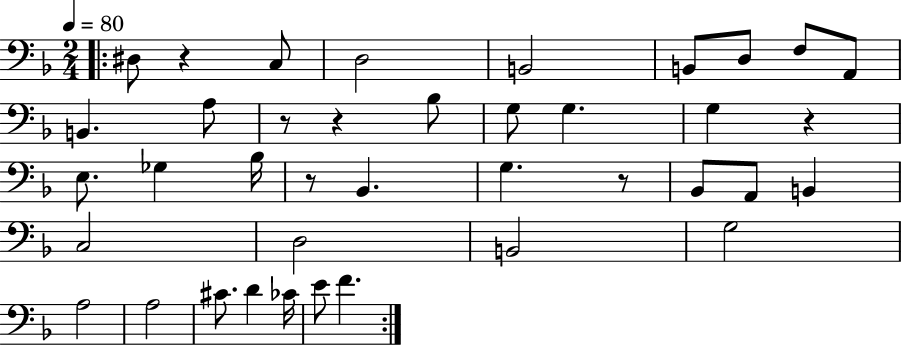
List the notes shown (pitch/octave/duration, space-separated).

D#3/e R/q C3/e D3/h B2/h B2/e D3/e F3/e A2/e B2/q. A3/e R/e R/q Bb3/e G3/e G3/q. G3/q R/q E3/e. Gb3/q Bb3/s R/e Bb2/q. G3/q. R/e Bb2/e A2/e B2/q C3/h D3/h B2/h G3/h A3/h A3/h C#4/e. D4/q Cb4/s E4/e F4/q.